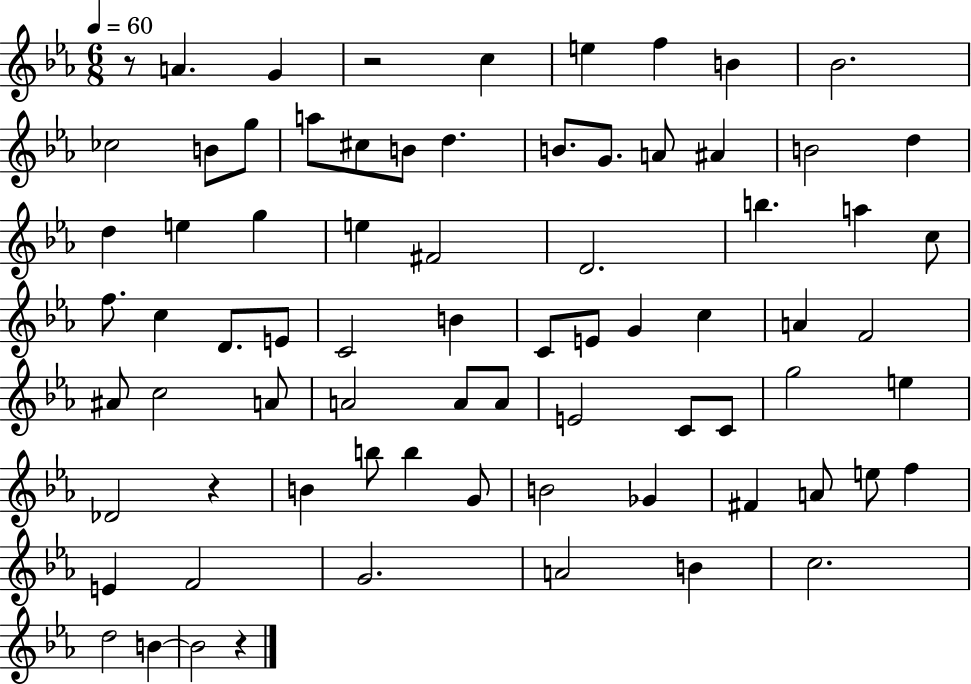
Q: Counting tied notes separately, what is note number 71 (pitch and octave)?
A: B4